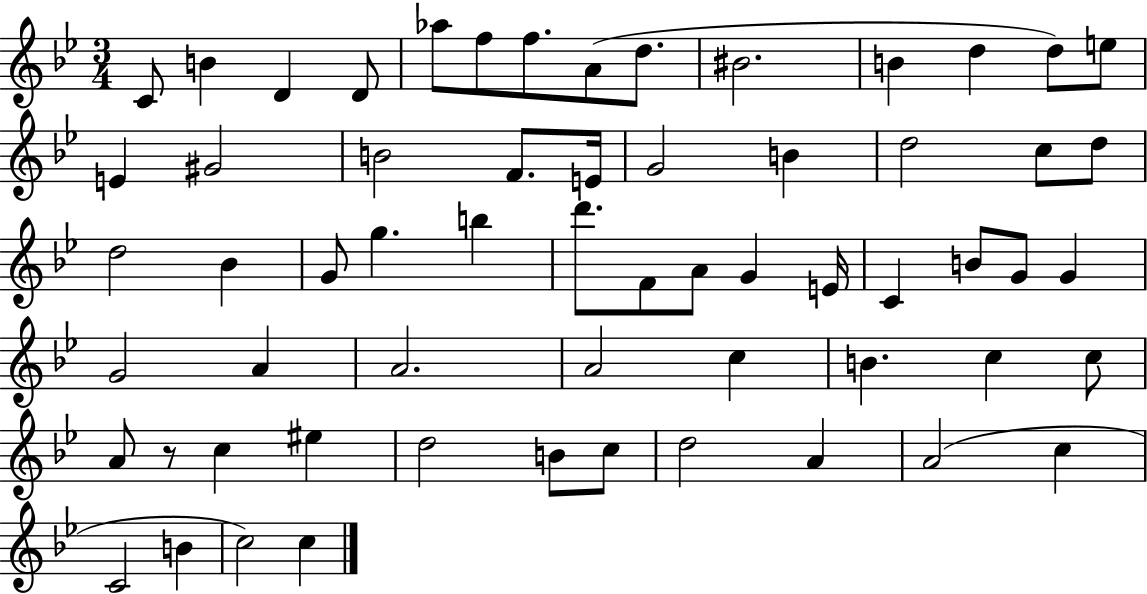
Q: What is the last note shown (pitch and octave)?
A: C5